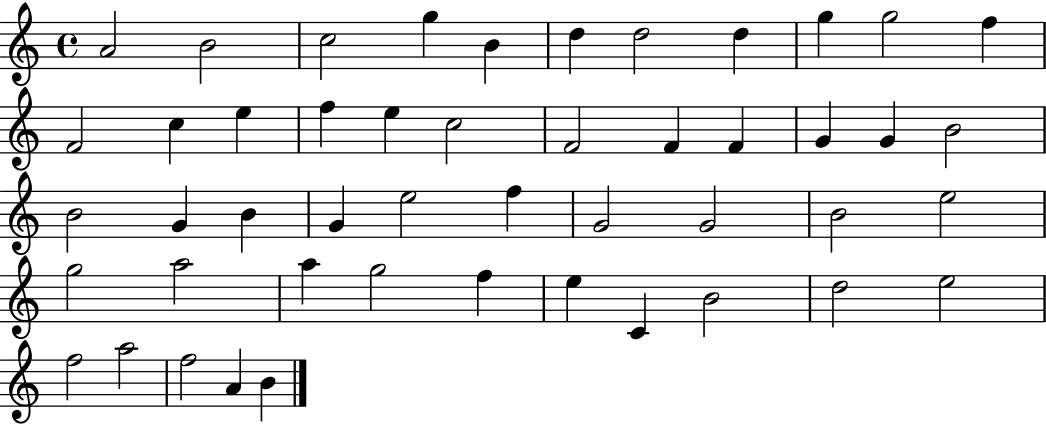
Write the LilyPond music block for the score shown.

{
  \clef treble
  \time 4/4
  \defaultTimeSignature
  \key c \major
  a'2 b'2 | c''2 g''4 b'4 | d''4 d''2 d''4 | g''4 g''2 f''4 | \break f'2 c''4 e''4 | f''4 e''4 c''2 | f'2 f'4 f'4 | g'4 g'4 b'2 | \break b'2 g'4 b'4 | g'4 e''2 f''4 | g'2 g'2 | b'2 e''2 | \break g''2 a''2 | a''4 g''2 f''4 | e''4 c'4 b'2 | d''2 e''2 | \break f''2 a''2 | f''2 a'4 b'4 | \bar "|."
}